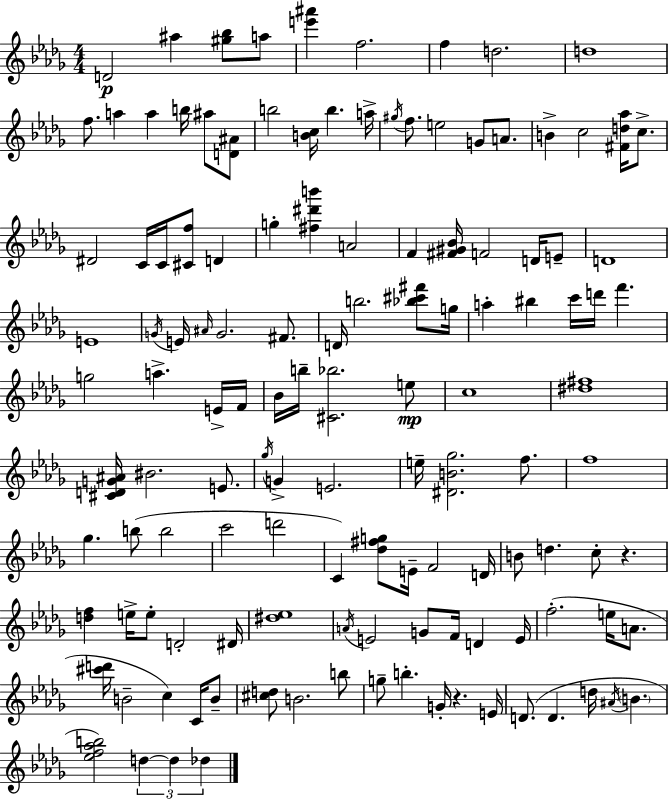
X:1
T:
M:4/4
L:1/8
K:Bbm
!p!=D4 ^a2 [^gb] =a | [=e'^a']2 f6 | f2 =d6 | =d8 |
f3/2 =a2 =a2 =b/2 ^a [=D^A] | =b4 [=Bc]/2 =b3 !accent!=a/2 | {/^g/2} f3/2 =e4 =G =A3/2 | !accent!=B2 c4 [^F=da]/2 !accent!c3/2 |
^D4 C/2 C/2 [^Cf] =D2 | .=g2 [^f^d'=b']2 =A4 | F2 [^F^GB]/2 =F4 =D/2 !tenuto!=E | =D8 |
=E8 | {/=G/2} =E/2 {^A/2} =G6 ^F3/2 | =D/2 =b6 [_b^c'^f'] =g/2 | .=a2 ^b2 c'/2 =d'/2 f'3 |
=g4 !accent!=a3 !accent!=E/2 F/2 | B/2 !tenuto!=b/2 [^C_b]6 !mp!=e | c8 | [^d^f]8 |
[^C=D=G^A]/2 ^B6 =E3/2 | {/g/2} !accent!=G2 =E6 | !tenuto!=e/2 [^D=Bg]6 f3/2 | f8 |
g3 (=b =b4 | c'4 =d'4 | C2) [d^f=g] !tenuto!=E/2 =F4 =D/2 | =B =d3 .c z3 |
[=df]2 !accent!=e/2 .=e .=D4 ^D/2 | [^de]8 | {/=A/2} =E4 =G F/2 =D2 =E/2 | (.f6 =e/2 =A3/2 |
[^c'=d']/2 !tenuto!=B4 =c2) =C/2 !tenuto!=B | [^c=d] =B6 =b | !tenuto!=g .=b3 .=G/2 z3 =E/2 | (=D3/2 =D3 =d/2 {/^A/2} =B3 |
[efa=b]4) (3=d2- =d2 _d2 |]